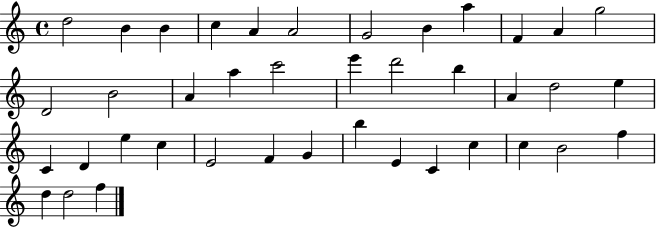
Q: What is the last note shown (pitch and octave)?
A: F5